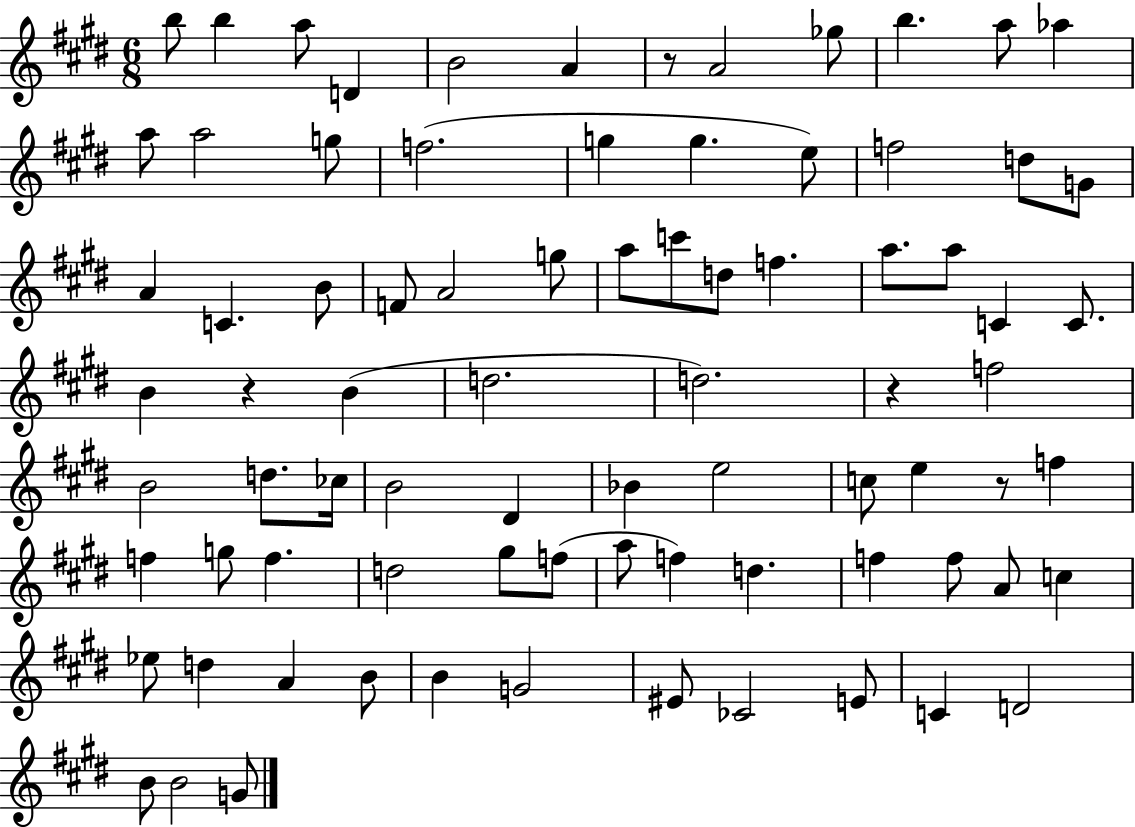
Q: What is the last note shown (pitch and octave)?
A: G4